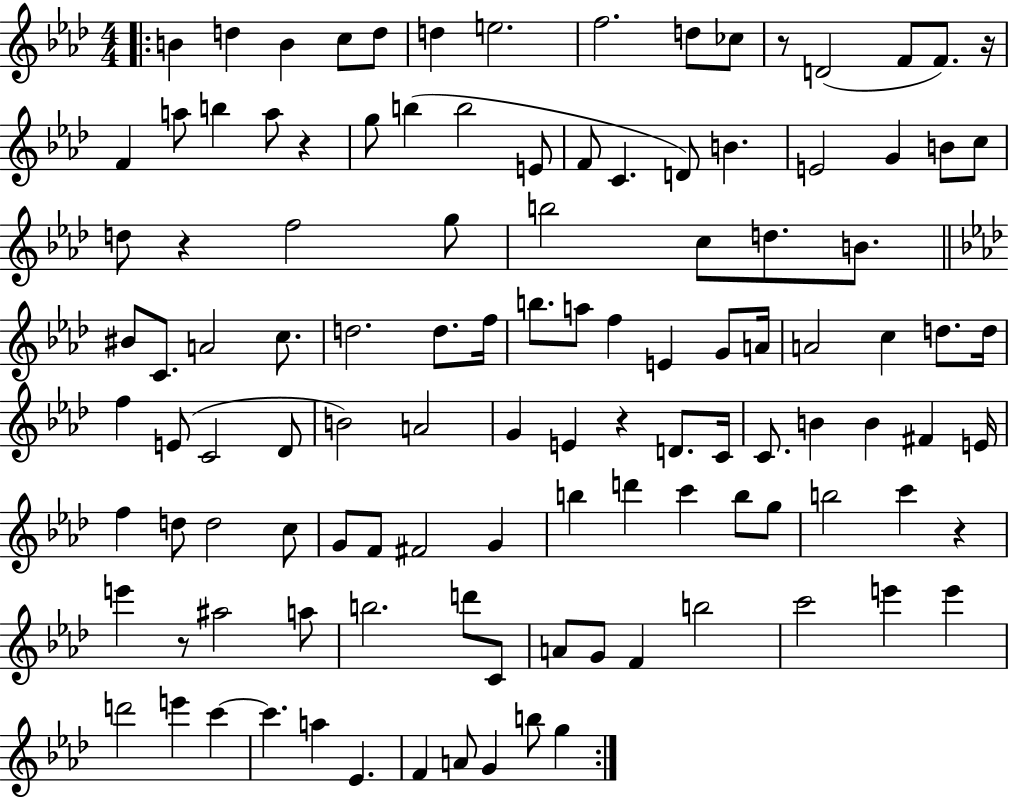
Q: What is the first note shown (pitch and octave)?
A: B4